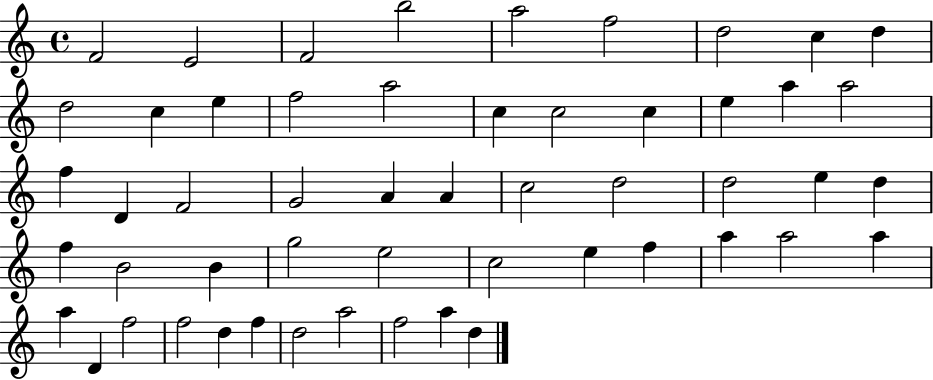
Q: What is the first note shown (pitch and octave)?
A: F4